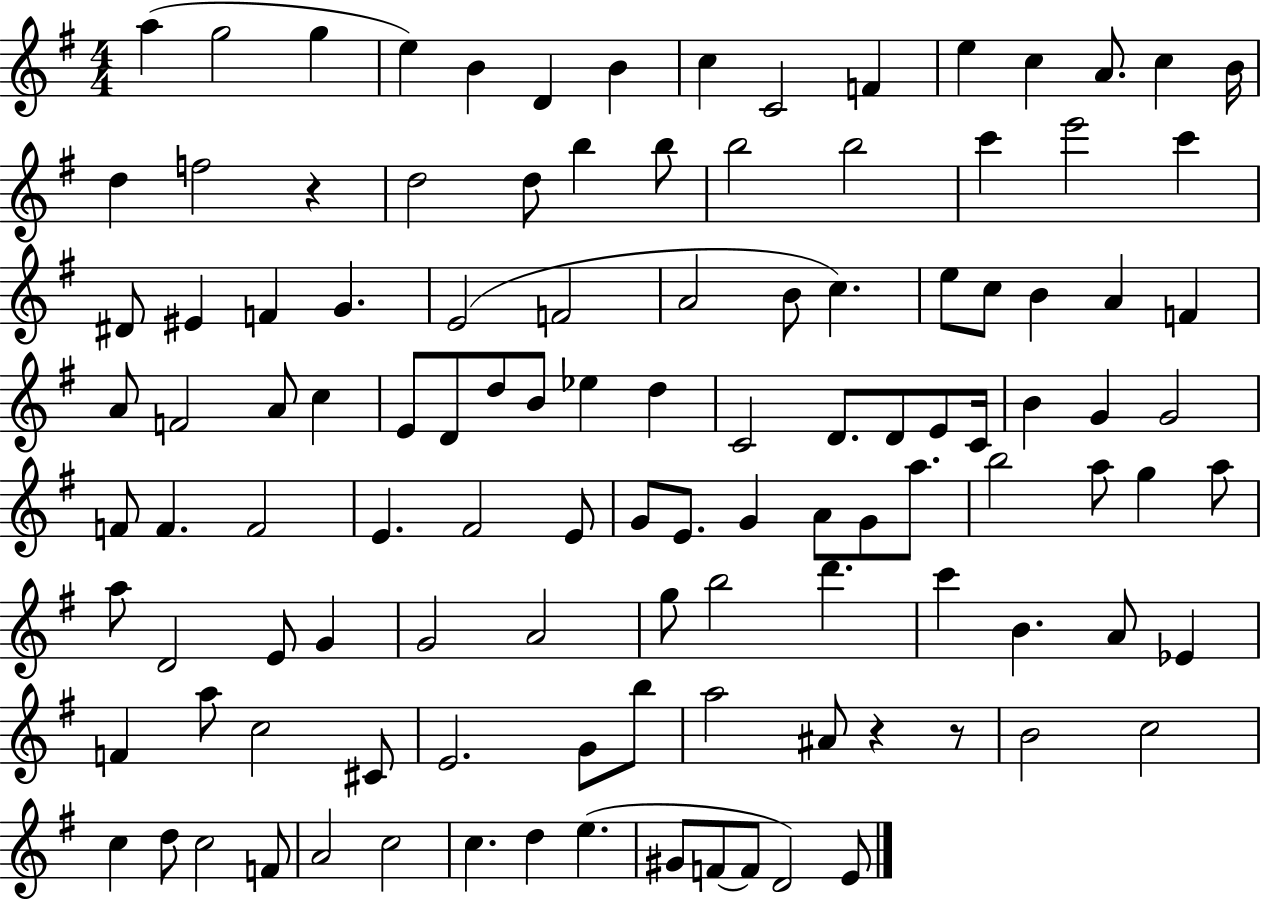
A5/q G5/h G5/q E5/q B4/q D4/q B4/q C5/q C4/h F4/q E5/q C5/q A4/e. C5/q B4/s D5/q F5/h R/q D5/h D5/e B5/q B5/e B5/h B5/h C6/q E6/h C6/q D#4/e E#4/q F4/q G4/q. E4/h F4/h A4/h B4/e C5/q. E5/e C5/e B4/q A4/q F4/q A4/e F4/h A4/e C5/q E4/e D4/e D5/e B4/e Eb5/q D5/q C4/h D4/e. D4/e E4/e C4/s B4/q G4/q G4/h F4/e F4/q. F4/h E4/q. F#4/h E4/e G4/e E4/e. G4/q A4/e G4/e A5/e. B5/h A5/e G5/q A5/e A5/e D4/h E4/e G4/q G4/h A4/h G5/e B5/h D6/q. C6/q B4/q. A4/e Eb4/q F4/q A5/e C5/h C#4/e E4/h. G4/e B5/e A5/h A#4/e R/q R/e B4/h C5/h C5/q D5/e C5/h F4/e A4/h C5/h C5/q. D5/q E5/q. G#4/e F4/e F4/e D4/h E4/e